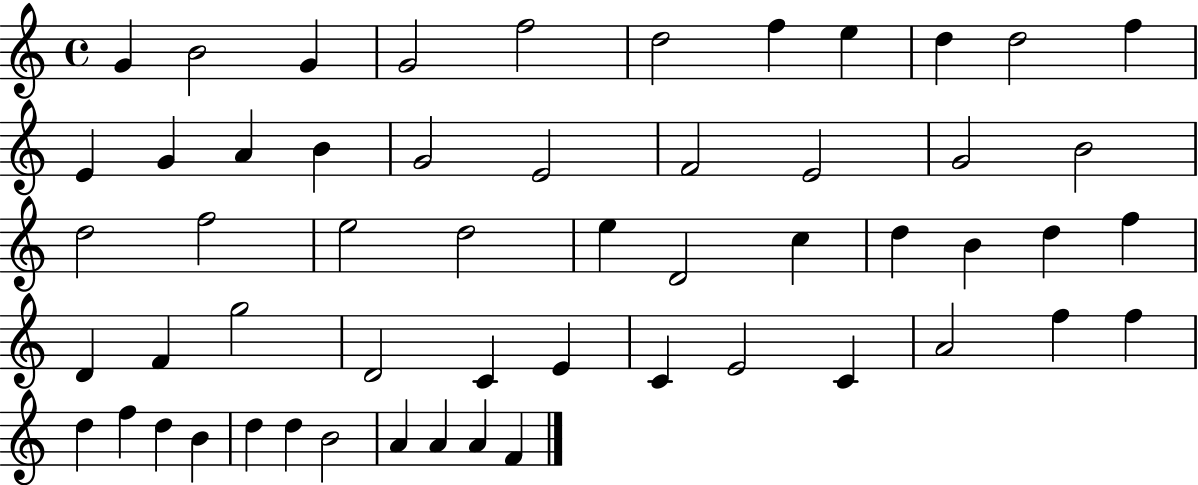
G4/q B4/h G4/q G4/h F5/h D5/h F5/q E5/q D5/q D5/h F5/q E4/q G4/q A4/q B4/q G4/h E4/h F4/h E4/h G4/h B4/h D5/h F5/h E5/h D5/h E5/q D4/h C5/q D5/q B4/q D5/q F5/q D4/q F4/q G5/h D4/h C4/q E4/q C4/q E4/h C4/q A4/h F5/q F5/q D5/q F5/q D5/q B4/q D5/q D5/q B4/h A4/q A4/q A4/q F4/q